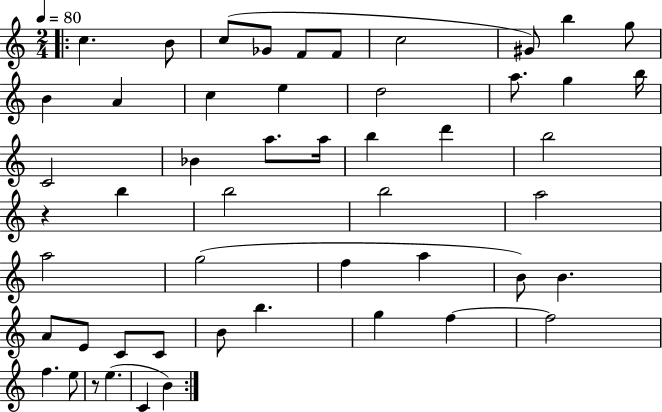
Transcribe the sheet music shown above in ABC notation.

X:1
T:
M:2/4
L:1/8
Q:1/4=80
K:C
|: c3 B | (c _G F F | c4 | ^G) b2 =g |
B2 A2 | c2 e2 | d4 | a3/2 g2 b/2 |
C4 | _B2 a3/2 a/2 | b2 d'2 | b4 |
z2 b2 | b4 | b4 | a4 |
a4 | (g4 | f2 a2 | B) B3 |
A E C C | B b3 | g2 f2- | f4 |
f3 e | z (e3 | C2 B2) :|